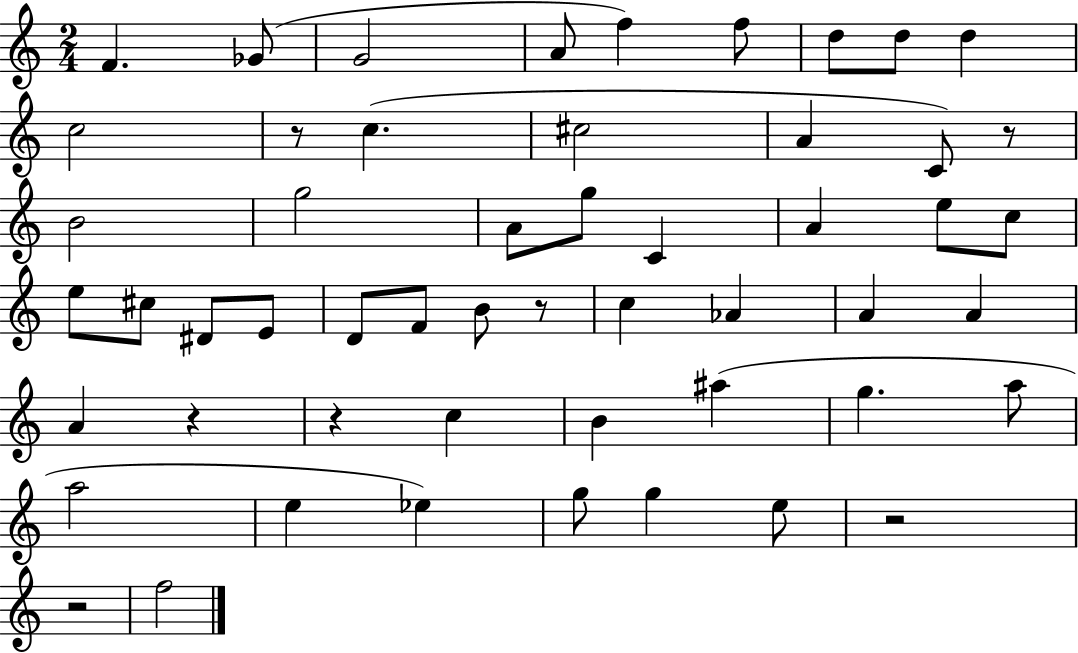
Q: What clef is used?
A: treble